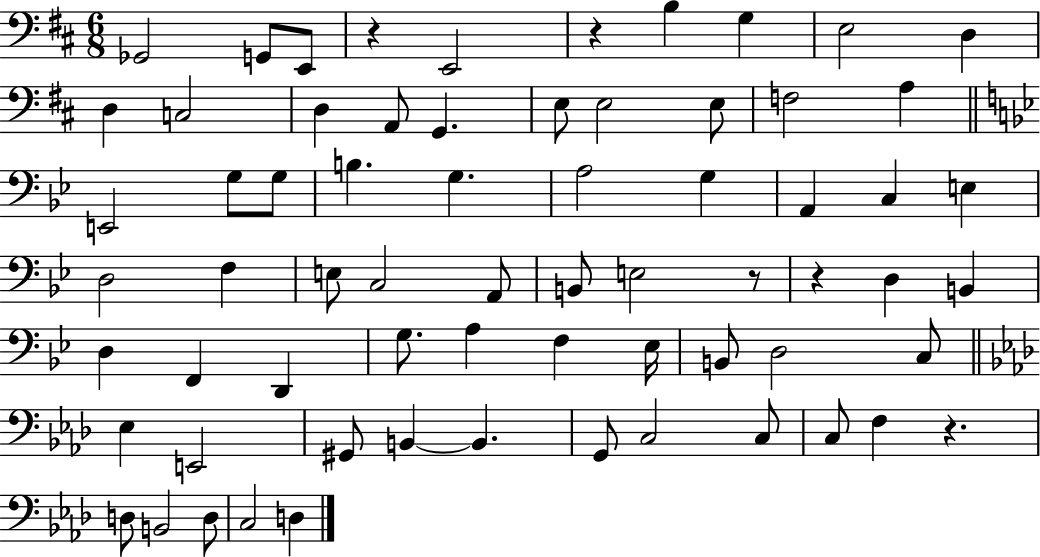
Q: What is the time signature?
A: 6/8